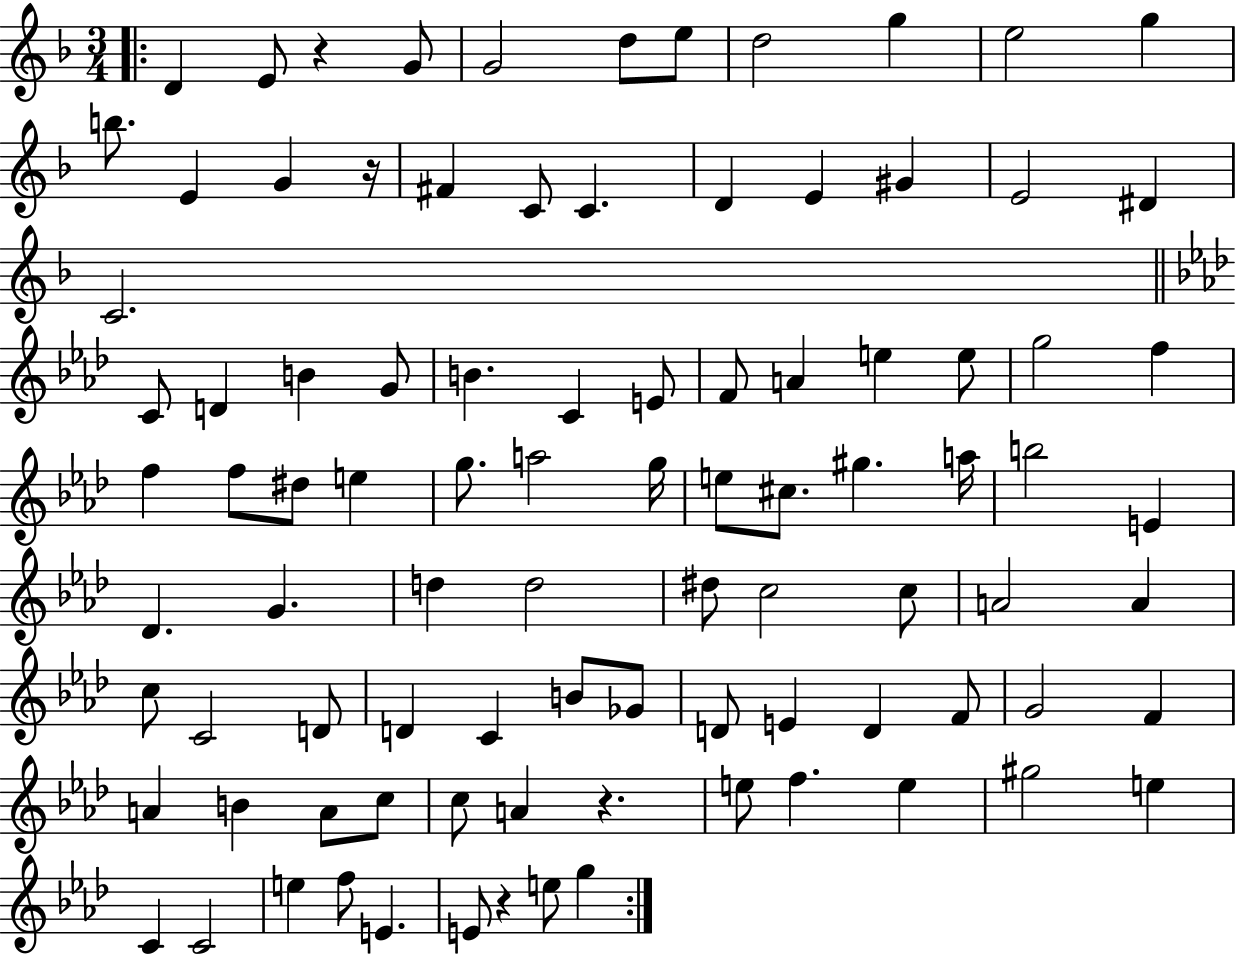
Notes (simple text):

D4/q E4/e R/q G4/e G4/h D5/e E5/e D5/h G5/q E5/h G5/q B5/e. E4/q G4/q R/s F#4/q C4/e C4/q. D4/q E4/q G#4/q E4/h D#4/q C4/h. C4/e D4/q B4/q G4/e B4/q. C4/q E4/e F4/e A4/q E5/q E5/e G5/h F5/q F5/q F5/e D#5/e E5/q G5/e. A5/h G5/s E5/e C#5/e. G#5/q. A5/s B5/h E4/q Db4/q. G4/q. D5/q D5/h D#5/e C5/h C5/e A4/h A4/q C5/e C4/h D4/e D4/q C4/q B4/e Gb4/e D4/e E4/q D4/q F4/e G4/h F4/q A4/q B4/q A4/e C5/e C5/e A4/q R/q. E5/e F5/q. E5/q G#5/h E5/q C4/q C4/h E5/q F5/e E4/q. E4/e R/q E5/e G5/q